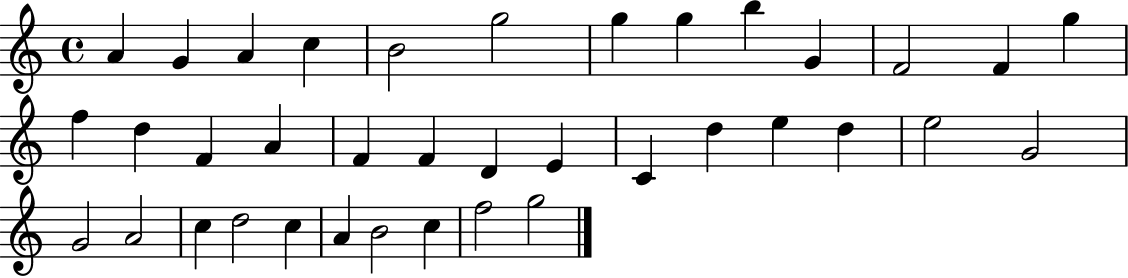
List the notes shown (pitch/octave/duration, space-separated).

A4/q G4/q A4/q C5/q B4/h G5/h G5/q G5/q B5/q G4/q F4/h F4/q G5/q F5/q D5/q F4/q A4/q F4/q F4/q D4/q E4/q C4/q D5/q E5/q D5/q E5/h G4/h G4/h A4/h C5/q D5/h C5/q A4/q B4/h C5/q F5/h G5/h